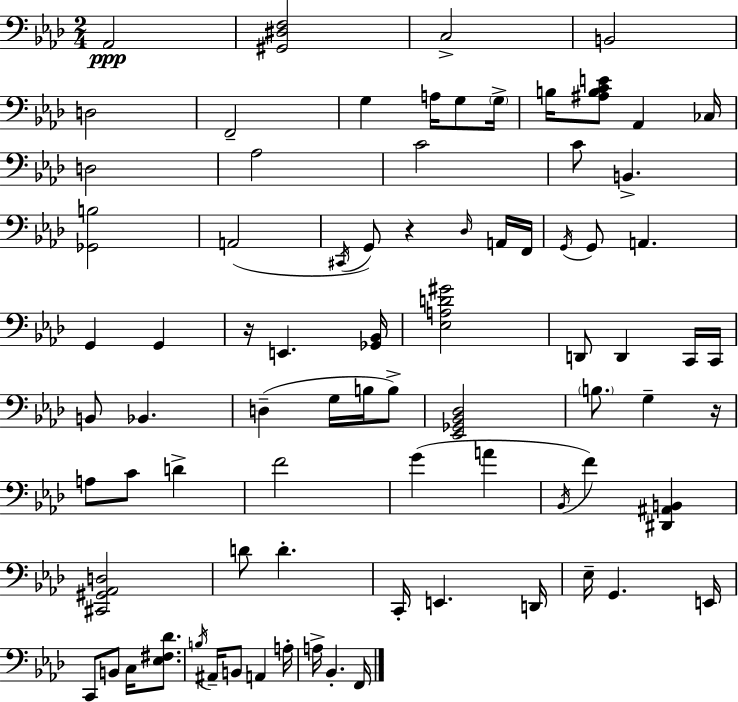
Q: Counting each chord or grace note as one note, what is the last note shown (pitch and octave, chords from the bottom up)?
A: F2